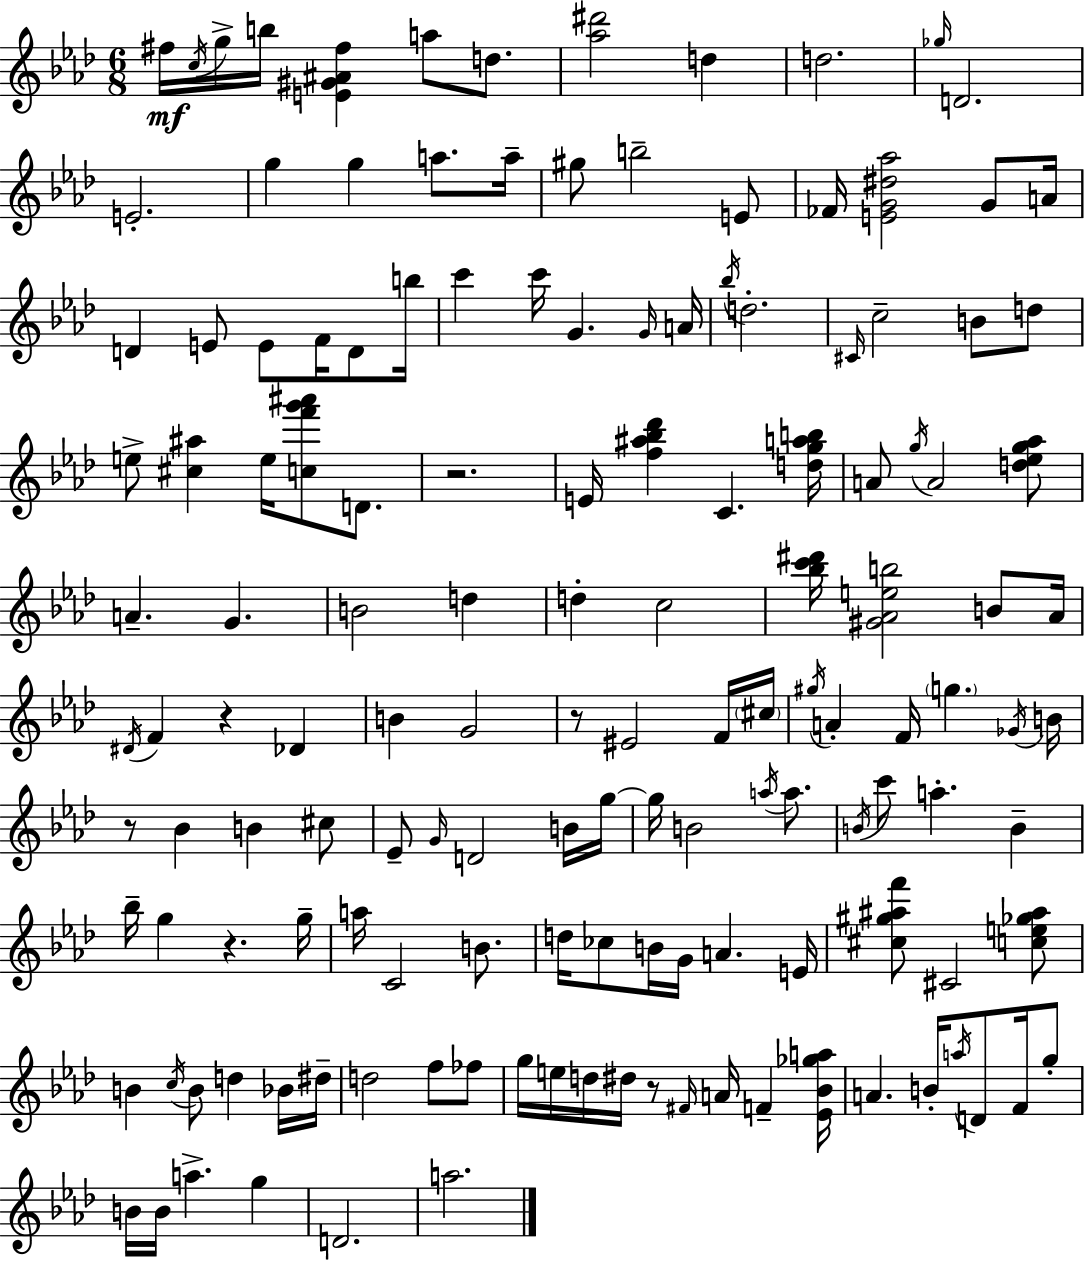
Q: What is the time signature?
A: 6/8